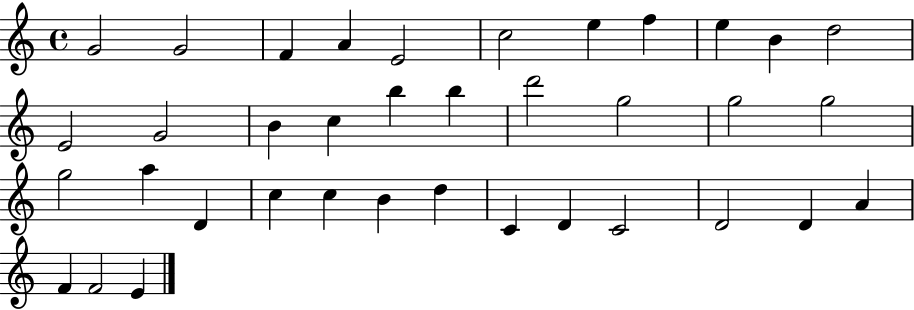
G4/h G4/h F4/q A4/q E4/h C5/h E5/q F5/q E5/q B4/q D5/h E4/h G4/h B4/q C5/q B5/q B5/q D6/h G5/h G5/h G5/h G5/h A5/q D4/q C5/q C5/q B4/q D5/q C4/q D4/q C4/h D4/h D4/q A4/q F4/q F4/h E4/q